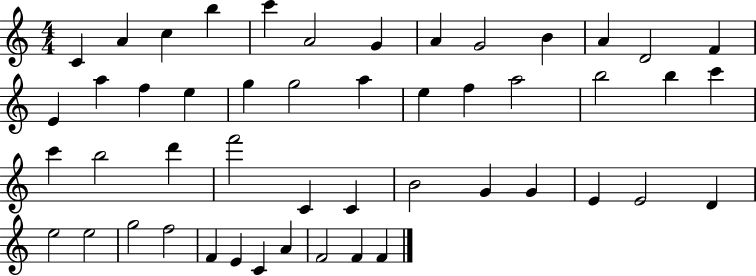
C4/q A4/q C5/q B5/q C6/q A4/h G4/q A4/q G4/h B4/q A4/q D4/h F4/q E4/q A5/q F5/q E5/q G5/q G5/h A5/q E5/q F5/q A5/h B5/h B5/q C6/q C6/q B5/h D6/q F6/h C4/q C4/q B4/h G4/q G4/q E4/q E4/h D4/q E5/h E5/h G5/h F5/h F4/q E4/q C4/q A4/q F4/h F4/q F4/q